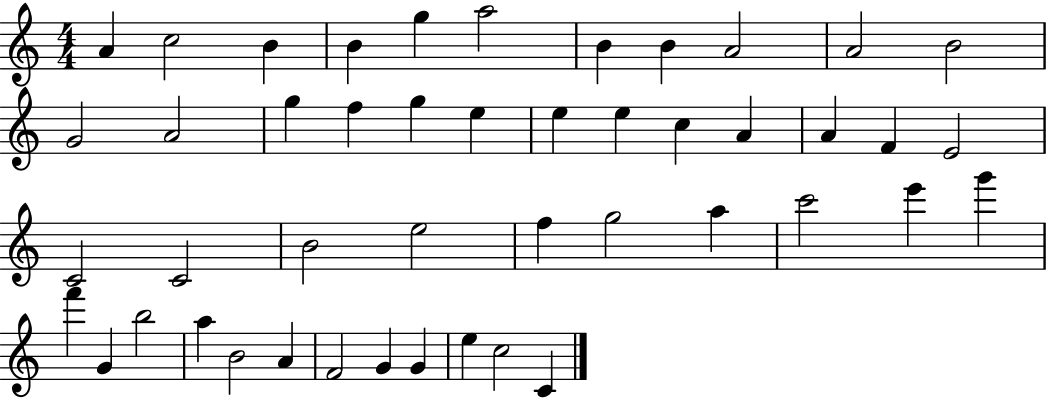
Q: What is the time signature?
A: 4/4